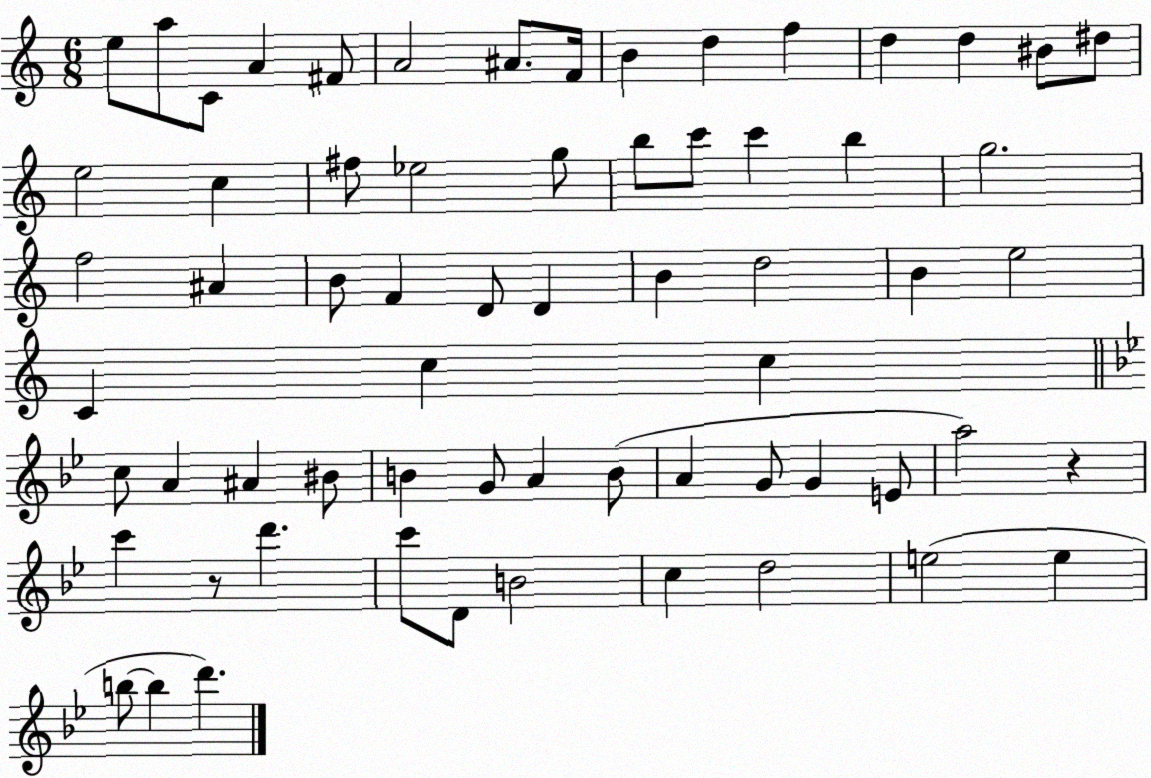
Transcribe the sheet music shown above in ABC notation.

X:1
T:
M:6/8
L:1/8
K:C
e a C A2 ^F | A4 ^A3/2 F/2 | B2 d2 f2 | d2 d2 ^B ^d |
e4 c2 | ^f _e4 g | b c' c'2 b2 | g6 |
f4 ^A2 | B F2 D D2 | B2 d4 | B2 e4 |
C2 c2 c2 ||
K:Gm
c A2 ^A2 ^B | =B2 G A2 (=B | A2 G G2 =E | a4) z2 |
c'2 z d'3 | c' D =B4 | c2 d4 | (=e4 =e2 |
=b- =b2 d'3) |]